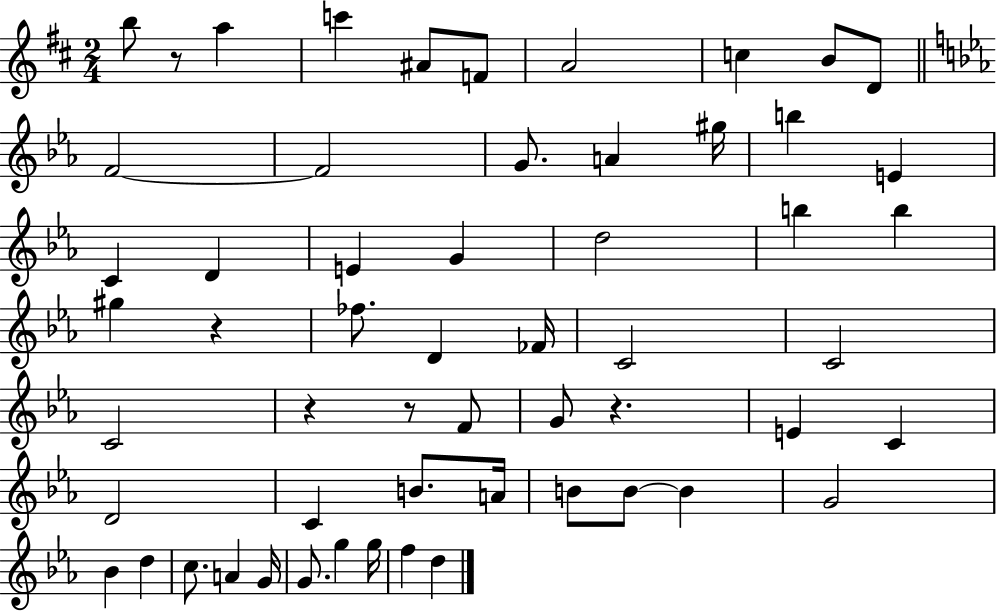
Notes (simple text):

B5/e R/e A5/q C6/q A#4/e F4/e A4/h C5/q B4/e D4/e F4/h F4/h G4/e. A4/q G#5/s B5/q E4/q C4/q D4/q E4/q G4/q D5/h B5/q B5/q G#5/q R/q Fb5/e. D4/q Fb4/s C4/h C4/h C4/h R/q R/e F4/e G4/e R/q. E4/q C4/q D4/h C4/q B4/e. A4/s B4/e B4/e B4/q G4/h Bb4/q D5/q C5/e. A4/q G4/s G4/e. G5/q G5/s F5/q D5/q